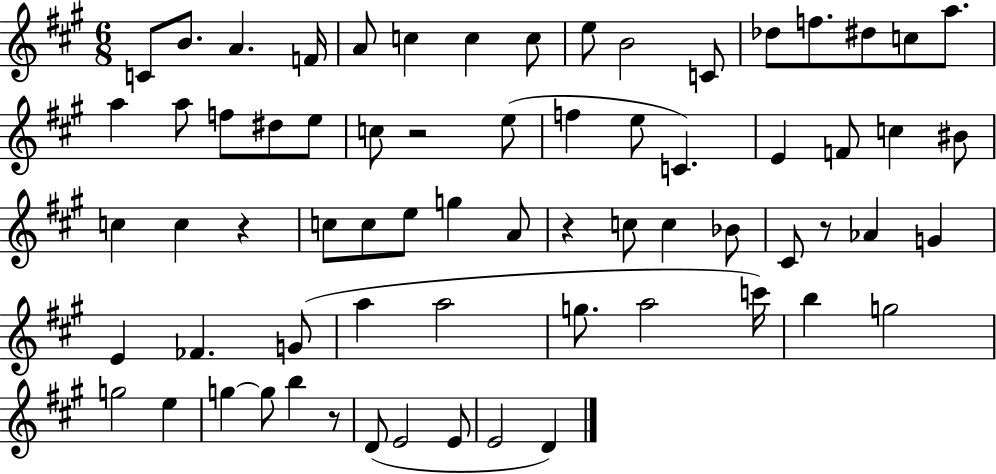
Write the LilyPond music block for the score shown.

{
  \clef treble
  \numericTimeSignature
  \time 6/8
  \key a \major
  c'8 b'8. a'4. f'16 | a'8 c''4 c''4 c''8 | e''8 b'2 c'8 | des''8 f''8. dis''8 c''8 a''8. | \break a''4 a''8 f''8 dis''8 e''8 | c''8 r2 e''8( | f''4 e''8 c'4.) | e'4 f'8 c''4 bis'8 | \break c''4 c''4 r4 | c''8 c''8 e''8 g''4 a'8 | r4 c''8 c''4 bes'8 | cis'8 r8 aes'4 g'4 | \break e'4 fes'4. g'8( | a''4 a''2 | g''8. a''2 c'''16) | b''4 g''2 | \break g''2 e''4 | g''4~ g''8 b''4 r8 | d'8( e'2 e'8 | e'2 d'4) | \break \bar "|."
}